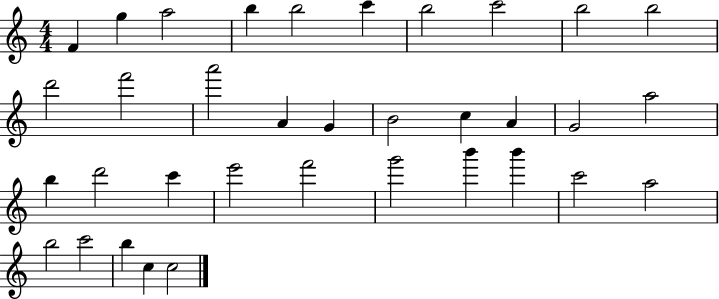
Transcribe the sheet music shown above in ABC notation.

X:1
T:
M:4/4
L:1/8
K:C
F2 g2 a4 | b2 b4 c'2 | b4 c'4 | b4 b4 |
d'4 f'4 | a'4 A2 G2 | B4 c2 A2 | G4 a4 |
b2 d'4 c'2 | e'4 f'4 | g'4 b'2 b'2 | c'4 a4 |
b4 c'4 | b2 c2 c4 |]